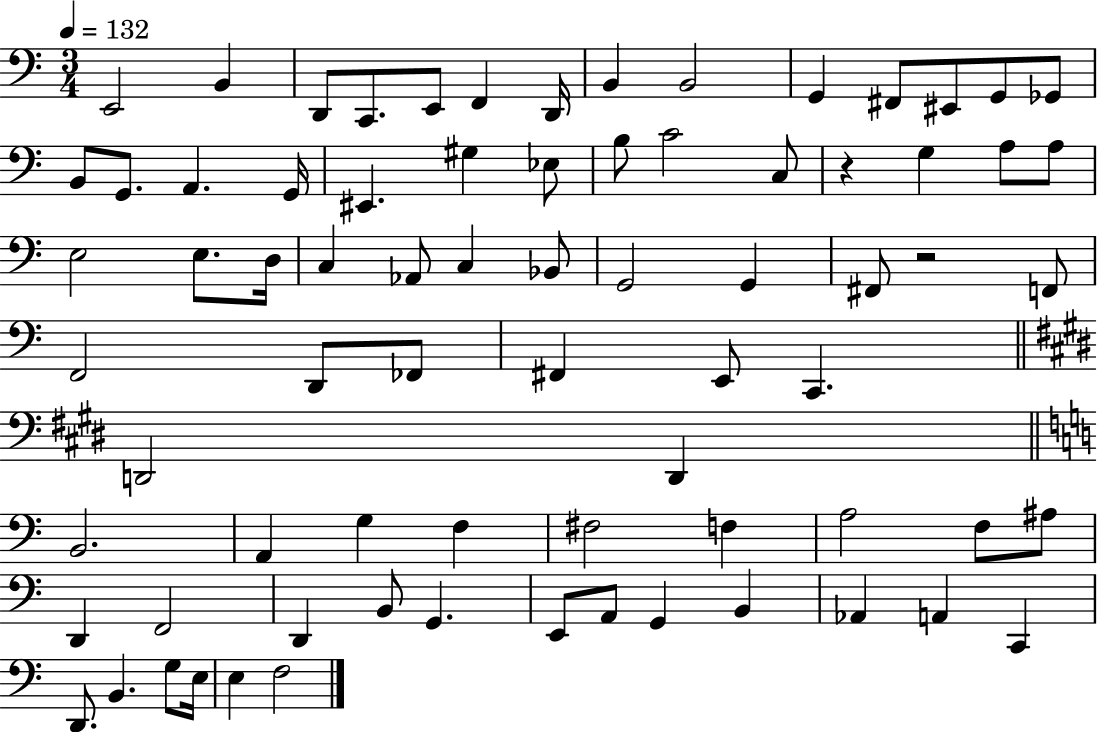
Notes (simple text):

E2/h B2/q D2/e C2/e. E2/e F2/q D2/s B2/q B2/h G2/q F#2/e E#2/e G2/e Gb2/e B2/e G2/e. A2/q. G2/s E#2/q. G#3/q Eb3/e B3/e C4/h C3/e R/q G3/q A3/e A3/e E3/h E3/e. D3/s C3/q Ab2/e C3/q Bb2/e G2/h G2/q F#2/e R/h F2/e F2/h D2/e Fb2/e F#2/q E2/e C2/q. D2/h D2/q B2/h. A2/q G3/q F3/q F#3/h F3/q A3/h F3/e A#3/e D2/q F2/h D2/q B2/e G2/q. E2/e A2/e G2/q B2/q Ab2/q A2/q C2/q D2/e. B2/q. G3/e E3/s E3/q F3/h